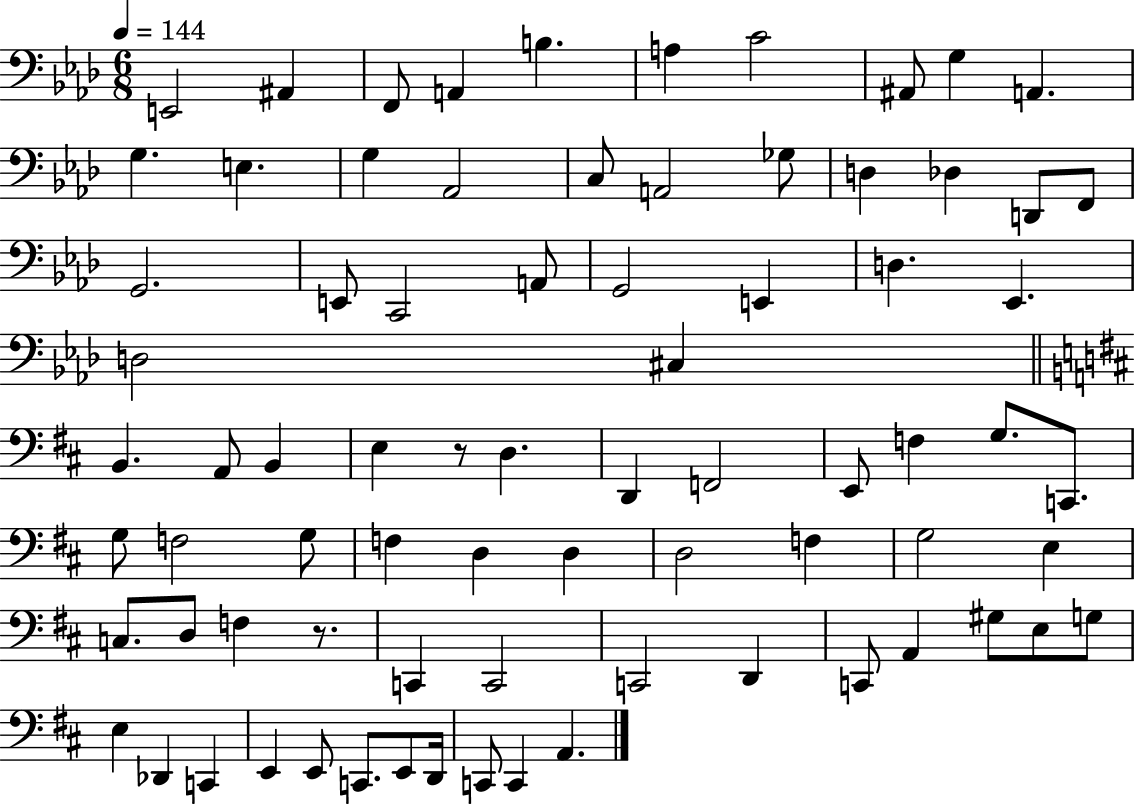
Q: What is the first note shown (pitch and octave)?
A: E2